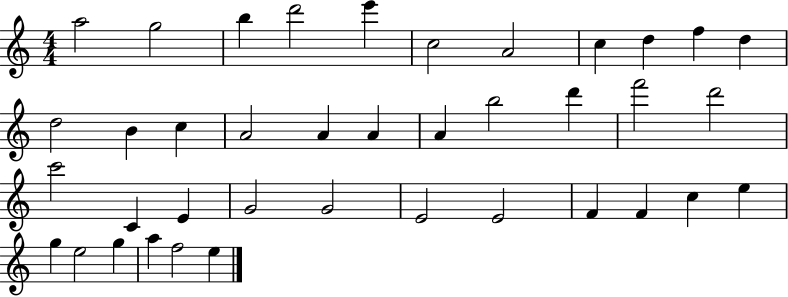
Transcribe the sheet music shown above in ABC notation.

X:1
T:
M:4/4
L:1/8
K:C
a4 g4 | b2 d'4 e'2 | c4 A4 | c2 d2 f2 d2 |
d4 B2 c2 | A4 A2 A2 | A2 b4 d'2 | f'4 d'4 |
c'4 C2 E2 | G4 G4 | E4 E4 | F2 F2 c2 e2 |
g2 e4 g2 | a2 f4 e2 |]